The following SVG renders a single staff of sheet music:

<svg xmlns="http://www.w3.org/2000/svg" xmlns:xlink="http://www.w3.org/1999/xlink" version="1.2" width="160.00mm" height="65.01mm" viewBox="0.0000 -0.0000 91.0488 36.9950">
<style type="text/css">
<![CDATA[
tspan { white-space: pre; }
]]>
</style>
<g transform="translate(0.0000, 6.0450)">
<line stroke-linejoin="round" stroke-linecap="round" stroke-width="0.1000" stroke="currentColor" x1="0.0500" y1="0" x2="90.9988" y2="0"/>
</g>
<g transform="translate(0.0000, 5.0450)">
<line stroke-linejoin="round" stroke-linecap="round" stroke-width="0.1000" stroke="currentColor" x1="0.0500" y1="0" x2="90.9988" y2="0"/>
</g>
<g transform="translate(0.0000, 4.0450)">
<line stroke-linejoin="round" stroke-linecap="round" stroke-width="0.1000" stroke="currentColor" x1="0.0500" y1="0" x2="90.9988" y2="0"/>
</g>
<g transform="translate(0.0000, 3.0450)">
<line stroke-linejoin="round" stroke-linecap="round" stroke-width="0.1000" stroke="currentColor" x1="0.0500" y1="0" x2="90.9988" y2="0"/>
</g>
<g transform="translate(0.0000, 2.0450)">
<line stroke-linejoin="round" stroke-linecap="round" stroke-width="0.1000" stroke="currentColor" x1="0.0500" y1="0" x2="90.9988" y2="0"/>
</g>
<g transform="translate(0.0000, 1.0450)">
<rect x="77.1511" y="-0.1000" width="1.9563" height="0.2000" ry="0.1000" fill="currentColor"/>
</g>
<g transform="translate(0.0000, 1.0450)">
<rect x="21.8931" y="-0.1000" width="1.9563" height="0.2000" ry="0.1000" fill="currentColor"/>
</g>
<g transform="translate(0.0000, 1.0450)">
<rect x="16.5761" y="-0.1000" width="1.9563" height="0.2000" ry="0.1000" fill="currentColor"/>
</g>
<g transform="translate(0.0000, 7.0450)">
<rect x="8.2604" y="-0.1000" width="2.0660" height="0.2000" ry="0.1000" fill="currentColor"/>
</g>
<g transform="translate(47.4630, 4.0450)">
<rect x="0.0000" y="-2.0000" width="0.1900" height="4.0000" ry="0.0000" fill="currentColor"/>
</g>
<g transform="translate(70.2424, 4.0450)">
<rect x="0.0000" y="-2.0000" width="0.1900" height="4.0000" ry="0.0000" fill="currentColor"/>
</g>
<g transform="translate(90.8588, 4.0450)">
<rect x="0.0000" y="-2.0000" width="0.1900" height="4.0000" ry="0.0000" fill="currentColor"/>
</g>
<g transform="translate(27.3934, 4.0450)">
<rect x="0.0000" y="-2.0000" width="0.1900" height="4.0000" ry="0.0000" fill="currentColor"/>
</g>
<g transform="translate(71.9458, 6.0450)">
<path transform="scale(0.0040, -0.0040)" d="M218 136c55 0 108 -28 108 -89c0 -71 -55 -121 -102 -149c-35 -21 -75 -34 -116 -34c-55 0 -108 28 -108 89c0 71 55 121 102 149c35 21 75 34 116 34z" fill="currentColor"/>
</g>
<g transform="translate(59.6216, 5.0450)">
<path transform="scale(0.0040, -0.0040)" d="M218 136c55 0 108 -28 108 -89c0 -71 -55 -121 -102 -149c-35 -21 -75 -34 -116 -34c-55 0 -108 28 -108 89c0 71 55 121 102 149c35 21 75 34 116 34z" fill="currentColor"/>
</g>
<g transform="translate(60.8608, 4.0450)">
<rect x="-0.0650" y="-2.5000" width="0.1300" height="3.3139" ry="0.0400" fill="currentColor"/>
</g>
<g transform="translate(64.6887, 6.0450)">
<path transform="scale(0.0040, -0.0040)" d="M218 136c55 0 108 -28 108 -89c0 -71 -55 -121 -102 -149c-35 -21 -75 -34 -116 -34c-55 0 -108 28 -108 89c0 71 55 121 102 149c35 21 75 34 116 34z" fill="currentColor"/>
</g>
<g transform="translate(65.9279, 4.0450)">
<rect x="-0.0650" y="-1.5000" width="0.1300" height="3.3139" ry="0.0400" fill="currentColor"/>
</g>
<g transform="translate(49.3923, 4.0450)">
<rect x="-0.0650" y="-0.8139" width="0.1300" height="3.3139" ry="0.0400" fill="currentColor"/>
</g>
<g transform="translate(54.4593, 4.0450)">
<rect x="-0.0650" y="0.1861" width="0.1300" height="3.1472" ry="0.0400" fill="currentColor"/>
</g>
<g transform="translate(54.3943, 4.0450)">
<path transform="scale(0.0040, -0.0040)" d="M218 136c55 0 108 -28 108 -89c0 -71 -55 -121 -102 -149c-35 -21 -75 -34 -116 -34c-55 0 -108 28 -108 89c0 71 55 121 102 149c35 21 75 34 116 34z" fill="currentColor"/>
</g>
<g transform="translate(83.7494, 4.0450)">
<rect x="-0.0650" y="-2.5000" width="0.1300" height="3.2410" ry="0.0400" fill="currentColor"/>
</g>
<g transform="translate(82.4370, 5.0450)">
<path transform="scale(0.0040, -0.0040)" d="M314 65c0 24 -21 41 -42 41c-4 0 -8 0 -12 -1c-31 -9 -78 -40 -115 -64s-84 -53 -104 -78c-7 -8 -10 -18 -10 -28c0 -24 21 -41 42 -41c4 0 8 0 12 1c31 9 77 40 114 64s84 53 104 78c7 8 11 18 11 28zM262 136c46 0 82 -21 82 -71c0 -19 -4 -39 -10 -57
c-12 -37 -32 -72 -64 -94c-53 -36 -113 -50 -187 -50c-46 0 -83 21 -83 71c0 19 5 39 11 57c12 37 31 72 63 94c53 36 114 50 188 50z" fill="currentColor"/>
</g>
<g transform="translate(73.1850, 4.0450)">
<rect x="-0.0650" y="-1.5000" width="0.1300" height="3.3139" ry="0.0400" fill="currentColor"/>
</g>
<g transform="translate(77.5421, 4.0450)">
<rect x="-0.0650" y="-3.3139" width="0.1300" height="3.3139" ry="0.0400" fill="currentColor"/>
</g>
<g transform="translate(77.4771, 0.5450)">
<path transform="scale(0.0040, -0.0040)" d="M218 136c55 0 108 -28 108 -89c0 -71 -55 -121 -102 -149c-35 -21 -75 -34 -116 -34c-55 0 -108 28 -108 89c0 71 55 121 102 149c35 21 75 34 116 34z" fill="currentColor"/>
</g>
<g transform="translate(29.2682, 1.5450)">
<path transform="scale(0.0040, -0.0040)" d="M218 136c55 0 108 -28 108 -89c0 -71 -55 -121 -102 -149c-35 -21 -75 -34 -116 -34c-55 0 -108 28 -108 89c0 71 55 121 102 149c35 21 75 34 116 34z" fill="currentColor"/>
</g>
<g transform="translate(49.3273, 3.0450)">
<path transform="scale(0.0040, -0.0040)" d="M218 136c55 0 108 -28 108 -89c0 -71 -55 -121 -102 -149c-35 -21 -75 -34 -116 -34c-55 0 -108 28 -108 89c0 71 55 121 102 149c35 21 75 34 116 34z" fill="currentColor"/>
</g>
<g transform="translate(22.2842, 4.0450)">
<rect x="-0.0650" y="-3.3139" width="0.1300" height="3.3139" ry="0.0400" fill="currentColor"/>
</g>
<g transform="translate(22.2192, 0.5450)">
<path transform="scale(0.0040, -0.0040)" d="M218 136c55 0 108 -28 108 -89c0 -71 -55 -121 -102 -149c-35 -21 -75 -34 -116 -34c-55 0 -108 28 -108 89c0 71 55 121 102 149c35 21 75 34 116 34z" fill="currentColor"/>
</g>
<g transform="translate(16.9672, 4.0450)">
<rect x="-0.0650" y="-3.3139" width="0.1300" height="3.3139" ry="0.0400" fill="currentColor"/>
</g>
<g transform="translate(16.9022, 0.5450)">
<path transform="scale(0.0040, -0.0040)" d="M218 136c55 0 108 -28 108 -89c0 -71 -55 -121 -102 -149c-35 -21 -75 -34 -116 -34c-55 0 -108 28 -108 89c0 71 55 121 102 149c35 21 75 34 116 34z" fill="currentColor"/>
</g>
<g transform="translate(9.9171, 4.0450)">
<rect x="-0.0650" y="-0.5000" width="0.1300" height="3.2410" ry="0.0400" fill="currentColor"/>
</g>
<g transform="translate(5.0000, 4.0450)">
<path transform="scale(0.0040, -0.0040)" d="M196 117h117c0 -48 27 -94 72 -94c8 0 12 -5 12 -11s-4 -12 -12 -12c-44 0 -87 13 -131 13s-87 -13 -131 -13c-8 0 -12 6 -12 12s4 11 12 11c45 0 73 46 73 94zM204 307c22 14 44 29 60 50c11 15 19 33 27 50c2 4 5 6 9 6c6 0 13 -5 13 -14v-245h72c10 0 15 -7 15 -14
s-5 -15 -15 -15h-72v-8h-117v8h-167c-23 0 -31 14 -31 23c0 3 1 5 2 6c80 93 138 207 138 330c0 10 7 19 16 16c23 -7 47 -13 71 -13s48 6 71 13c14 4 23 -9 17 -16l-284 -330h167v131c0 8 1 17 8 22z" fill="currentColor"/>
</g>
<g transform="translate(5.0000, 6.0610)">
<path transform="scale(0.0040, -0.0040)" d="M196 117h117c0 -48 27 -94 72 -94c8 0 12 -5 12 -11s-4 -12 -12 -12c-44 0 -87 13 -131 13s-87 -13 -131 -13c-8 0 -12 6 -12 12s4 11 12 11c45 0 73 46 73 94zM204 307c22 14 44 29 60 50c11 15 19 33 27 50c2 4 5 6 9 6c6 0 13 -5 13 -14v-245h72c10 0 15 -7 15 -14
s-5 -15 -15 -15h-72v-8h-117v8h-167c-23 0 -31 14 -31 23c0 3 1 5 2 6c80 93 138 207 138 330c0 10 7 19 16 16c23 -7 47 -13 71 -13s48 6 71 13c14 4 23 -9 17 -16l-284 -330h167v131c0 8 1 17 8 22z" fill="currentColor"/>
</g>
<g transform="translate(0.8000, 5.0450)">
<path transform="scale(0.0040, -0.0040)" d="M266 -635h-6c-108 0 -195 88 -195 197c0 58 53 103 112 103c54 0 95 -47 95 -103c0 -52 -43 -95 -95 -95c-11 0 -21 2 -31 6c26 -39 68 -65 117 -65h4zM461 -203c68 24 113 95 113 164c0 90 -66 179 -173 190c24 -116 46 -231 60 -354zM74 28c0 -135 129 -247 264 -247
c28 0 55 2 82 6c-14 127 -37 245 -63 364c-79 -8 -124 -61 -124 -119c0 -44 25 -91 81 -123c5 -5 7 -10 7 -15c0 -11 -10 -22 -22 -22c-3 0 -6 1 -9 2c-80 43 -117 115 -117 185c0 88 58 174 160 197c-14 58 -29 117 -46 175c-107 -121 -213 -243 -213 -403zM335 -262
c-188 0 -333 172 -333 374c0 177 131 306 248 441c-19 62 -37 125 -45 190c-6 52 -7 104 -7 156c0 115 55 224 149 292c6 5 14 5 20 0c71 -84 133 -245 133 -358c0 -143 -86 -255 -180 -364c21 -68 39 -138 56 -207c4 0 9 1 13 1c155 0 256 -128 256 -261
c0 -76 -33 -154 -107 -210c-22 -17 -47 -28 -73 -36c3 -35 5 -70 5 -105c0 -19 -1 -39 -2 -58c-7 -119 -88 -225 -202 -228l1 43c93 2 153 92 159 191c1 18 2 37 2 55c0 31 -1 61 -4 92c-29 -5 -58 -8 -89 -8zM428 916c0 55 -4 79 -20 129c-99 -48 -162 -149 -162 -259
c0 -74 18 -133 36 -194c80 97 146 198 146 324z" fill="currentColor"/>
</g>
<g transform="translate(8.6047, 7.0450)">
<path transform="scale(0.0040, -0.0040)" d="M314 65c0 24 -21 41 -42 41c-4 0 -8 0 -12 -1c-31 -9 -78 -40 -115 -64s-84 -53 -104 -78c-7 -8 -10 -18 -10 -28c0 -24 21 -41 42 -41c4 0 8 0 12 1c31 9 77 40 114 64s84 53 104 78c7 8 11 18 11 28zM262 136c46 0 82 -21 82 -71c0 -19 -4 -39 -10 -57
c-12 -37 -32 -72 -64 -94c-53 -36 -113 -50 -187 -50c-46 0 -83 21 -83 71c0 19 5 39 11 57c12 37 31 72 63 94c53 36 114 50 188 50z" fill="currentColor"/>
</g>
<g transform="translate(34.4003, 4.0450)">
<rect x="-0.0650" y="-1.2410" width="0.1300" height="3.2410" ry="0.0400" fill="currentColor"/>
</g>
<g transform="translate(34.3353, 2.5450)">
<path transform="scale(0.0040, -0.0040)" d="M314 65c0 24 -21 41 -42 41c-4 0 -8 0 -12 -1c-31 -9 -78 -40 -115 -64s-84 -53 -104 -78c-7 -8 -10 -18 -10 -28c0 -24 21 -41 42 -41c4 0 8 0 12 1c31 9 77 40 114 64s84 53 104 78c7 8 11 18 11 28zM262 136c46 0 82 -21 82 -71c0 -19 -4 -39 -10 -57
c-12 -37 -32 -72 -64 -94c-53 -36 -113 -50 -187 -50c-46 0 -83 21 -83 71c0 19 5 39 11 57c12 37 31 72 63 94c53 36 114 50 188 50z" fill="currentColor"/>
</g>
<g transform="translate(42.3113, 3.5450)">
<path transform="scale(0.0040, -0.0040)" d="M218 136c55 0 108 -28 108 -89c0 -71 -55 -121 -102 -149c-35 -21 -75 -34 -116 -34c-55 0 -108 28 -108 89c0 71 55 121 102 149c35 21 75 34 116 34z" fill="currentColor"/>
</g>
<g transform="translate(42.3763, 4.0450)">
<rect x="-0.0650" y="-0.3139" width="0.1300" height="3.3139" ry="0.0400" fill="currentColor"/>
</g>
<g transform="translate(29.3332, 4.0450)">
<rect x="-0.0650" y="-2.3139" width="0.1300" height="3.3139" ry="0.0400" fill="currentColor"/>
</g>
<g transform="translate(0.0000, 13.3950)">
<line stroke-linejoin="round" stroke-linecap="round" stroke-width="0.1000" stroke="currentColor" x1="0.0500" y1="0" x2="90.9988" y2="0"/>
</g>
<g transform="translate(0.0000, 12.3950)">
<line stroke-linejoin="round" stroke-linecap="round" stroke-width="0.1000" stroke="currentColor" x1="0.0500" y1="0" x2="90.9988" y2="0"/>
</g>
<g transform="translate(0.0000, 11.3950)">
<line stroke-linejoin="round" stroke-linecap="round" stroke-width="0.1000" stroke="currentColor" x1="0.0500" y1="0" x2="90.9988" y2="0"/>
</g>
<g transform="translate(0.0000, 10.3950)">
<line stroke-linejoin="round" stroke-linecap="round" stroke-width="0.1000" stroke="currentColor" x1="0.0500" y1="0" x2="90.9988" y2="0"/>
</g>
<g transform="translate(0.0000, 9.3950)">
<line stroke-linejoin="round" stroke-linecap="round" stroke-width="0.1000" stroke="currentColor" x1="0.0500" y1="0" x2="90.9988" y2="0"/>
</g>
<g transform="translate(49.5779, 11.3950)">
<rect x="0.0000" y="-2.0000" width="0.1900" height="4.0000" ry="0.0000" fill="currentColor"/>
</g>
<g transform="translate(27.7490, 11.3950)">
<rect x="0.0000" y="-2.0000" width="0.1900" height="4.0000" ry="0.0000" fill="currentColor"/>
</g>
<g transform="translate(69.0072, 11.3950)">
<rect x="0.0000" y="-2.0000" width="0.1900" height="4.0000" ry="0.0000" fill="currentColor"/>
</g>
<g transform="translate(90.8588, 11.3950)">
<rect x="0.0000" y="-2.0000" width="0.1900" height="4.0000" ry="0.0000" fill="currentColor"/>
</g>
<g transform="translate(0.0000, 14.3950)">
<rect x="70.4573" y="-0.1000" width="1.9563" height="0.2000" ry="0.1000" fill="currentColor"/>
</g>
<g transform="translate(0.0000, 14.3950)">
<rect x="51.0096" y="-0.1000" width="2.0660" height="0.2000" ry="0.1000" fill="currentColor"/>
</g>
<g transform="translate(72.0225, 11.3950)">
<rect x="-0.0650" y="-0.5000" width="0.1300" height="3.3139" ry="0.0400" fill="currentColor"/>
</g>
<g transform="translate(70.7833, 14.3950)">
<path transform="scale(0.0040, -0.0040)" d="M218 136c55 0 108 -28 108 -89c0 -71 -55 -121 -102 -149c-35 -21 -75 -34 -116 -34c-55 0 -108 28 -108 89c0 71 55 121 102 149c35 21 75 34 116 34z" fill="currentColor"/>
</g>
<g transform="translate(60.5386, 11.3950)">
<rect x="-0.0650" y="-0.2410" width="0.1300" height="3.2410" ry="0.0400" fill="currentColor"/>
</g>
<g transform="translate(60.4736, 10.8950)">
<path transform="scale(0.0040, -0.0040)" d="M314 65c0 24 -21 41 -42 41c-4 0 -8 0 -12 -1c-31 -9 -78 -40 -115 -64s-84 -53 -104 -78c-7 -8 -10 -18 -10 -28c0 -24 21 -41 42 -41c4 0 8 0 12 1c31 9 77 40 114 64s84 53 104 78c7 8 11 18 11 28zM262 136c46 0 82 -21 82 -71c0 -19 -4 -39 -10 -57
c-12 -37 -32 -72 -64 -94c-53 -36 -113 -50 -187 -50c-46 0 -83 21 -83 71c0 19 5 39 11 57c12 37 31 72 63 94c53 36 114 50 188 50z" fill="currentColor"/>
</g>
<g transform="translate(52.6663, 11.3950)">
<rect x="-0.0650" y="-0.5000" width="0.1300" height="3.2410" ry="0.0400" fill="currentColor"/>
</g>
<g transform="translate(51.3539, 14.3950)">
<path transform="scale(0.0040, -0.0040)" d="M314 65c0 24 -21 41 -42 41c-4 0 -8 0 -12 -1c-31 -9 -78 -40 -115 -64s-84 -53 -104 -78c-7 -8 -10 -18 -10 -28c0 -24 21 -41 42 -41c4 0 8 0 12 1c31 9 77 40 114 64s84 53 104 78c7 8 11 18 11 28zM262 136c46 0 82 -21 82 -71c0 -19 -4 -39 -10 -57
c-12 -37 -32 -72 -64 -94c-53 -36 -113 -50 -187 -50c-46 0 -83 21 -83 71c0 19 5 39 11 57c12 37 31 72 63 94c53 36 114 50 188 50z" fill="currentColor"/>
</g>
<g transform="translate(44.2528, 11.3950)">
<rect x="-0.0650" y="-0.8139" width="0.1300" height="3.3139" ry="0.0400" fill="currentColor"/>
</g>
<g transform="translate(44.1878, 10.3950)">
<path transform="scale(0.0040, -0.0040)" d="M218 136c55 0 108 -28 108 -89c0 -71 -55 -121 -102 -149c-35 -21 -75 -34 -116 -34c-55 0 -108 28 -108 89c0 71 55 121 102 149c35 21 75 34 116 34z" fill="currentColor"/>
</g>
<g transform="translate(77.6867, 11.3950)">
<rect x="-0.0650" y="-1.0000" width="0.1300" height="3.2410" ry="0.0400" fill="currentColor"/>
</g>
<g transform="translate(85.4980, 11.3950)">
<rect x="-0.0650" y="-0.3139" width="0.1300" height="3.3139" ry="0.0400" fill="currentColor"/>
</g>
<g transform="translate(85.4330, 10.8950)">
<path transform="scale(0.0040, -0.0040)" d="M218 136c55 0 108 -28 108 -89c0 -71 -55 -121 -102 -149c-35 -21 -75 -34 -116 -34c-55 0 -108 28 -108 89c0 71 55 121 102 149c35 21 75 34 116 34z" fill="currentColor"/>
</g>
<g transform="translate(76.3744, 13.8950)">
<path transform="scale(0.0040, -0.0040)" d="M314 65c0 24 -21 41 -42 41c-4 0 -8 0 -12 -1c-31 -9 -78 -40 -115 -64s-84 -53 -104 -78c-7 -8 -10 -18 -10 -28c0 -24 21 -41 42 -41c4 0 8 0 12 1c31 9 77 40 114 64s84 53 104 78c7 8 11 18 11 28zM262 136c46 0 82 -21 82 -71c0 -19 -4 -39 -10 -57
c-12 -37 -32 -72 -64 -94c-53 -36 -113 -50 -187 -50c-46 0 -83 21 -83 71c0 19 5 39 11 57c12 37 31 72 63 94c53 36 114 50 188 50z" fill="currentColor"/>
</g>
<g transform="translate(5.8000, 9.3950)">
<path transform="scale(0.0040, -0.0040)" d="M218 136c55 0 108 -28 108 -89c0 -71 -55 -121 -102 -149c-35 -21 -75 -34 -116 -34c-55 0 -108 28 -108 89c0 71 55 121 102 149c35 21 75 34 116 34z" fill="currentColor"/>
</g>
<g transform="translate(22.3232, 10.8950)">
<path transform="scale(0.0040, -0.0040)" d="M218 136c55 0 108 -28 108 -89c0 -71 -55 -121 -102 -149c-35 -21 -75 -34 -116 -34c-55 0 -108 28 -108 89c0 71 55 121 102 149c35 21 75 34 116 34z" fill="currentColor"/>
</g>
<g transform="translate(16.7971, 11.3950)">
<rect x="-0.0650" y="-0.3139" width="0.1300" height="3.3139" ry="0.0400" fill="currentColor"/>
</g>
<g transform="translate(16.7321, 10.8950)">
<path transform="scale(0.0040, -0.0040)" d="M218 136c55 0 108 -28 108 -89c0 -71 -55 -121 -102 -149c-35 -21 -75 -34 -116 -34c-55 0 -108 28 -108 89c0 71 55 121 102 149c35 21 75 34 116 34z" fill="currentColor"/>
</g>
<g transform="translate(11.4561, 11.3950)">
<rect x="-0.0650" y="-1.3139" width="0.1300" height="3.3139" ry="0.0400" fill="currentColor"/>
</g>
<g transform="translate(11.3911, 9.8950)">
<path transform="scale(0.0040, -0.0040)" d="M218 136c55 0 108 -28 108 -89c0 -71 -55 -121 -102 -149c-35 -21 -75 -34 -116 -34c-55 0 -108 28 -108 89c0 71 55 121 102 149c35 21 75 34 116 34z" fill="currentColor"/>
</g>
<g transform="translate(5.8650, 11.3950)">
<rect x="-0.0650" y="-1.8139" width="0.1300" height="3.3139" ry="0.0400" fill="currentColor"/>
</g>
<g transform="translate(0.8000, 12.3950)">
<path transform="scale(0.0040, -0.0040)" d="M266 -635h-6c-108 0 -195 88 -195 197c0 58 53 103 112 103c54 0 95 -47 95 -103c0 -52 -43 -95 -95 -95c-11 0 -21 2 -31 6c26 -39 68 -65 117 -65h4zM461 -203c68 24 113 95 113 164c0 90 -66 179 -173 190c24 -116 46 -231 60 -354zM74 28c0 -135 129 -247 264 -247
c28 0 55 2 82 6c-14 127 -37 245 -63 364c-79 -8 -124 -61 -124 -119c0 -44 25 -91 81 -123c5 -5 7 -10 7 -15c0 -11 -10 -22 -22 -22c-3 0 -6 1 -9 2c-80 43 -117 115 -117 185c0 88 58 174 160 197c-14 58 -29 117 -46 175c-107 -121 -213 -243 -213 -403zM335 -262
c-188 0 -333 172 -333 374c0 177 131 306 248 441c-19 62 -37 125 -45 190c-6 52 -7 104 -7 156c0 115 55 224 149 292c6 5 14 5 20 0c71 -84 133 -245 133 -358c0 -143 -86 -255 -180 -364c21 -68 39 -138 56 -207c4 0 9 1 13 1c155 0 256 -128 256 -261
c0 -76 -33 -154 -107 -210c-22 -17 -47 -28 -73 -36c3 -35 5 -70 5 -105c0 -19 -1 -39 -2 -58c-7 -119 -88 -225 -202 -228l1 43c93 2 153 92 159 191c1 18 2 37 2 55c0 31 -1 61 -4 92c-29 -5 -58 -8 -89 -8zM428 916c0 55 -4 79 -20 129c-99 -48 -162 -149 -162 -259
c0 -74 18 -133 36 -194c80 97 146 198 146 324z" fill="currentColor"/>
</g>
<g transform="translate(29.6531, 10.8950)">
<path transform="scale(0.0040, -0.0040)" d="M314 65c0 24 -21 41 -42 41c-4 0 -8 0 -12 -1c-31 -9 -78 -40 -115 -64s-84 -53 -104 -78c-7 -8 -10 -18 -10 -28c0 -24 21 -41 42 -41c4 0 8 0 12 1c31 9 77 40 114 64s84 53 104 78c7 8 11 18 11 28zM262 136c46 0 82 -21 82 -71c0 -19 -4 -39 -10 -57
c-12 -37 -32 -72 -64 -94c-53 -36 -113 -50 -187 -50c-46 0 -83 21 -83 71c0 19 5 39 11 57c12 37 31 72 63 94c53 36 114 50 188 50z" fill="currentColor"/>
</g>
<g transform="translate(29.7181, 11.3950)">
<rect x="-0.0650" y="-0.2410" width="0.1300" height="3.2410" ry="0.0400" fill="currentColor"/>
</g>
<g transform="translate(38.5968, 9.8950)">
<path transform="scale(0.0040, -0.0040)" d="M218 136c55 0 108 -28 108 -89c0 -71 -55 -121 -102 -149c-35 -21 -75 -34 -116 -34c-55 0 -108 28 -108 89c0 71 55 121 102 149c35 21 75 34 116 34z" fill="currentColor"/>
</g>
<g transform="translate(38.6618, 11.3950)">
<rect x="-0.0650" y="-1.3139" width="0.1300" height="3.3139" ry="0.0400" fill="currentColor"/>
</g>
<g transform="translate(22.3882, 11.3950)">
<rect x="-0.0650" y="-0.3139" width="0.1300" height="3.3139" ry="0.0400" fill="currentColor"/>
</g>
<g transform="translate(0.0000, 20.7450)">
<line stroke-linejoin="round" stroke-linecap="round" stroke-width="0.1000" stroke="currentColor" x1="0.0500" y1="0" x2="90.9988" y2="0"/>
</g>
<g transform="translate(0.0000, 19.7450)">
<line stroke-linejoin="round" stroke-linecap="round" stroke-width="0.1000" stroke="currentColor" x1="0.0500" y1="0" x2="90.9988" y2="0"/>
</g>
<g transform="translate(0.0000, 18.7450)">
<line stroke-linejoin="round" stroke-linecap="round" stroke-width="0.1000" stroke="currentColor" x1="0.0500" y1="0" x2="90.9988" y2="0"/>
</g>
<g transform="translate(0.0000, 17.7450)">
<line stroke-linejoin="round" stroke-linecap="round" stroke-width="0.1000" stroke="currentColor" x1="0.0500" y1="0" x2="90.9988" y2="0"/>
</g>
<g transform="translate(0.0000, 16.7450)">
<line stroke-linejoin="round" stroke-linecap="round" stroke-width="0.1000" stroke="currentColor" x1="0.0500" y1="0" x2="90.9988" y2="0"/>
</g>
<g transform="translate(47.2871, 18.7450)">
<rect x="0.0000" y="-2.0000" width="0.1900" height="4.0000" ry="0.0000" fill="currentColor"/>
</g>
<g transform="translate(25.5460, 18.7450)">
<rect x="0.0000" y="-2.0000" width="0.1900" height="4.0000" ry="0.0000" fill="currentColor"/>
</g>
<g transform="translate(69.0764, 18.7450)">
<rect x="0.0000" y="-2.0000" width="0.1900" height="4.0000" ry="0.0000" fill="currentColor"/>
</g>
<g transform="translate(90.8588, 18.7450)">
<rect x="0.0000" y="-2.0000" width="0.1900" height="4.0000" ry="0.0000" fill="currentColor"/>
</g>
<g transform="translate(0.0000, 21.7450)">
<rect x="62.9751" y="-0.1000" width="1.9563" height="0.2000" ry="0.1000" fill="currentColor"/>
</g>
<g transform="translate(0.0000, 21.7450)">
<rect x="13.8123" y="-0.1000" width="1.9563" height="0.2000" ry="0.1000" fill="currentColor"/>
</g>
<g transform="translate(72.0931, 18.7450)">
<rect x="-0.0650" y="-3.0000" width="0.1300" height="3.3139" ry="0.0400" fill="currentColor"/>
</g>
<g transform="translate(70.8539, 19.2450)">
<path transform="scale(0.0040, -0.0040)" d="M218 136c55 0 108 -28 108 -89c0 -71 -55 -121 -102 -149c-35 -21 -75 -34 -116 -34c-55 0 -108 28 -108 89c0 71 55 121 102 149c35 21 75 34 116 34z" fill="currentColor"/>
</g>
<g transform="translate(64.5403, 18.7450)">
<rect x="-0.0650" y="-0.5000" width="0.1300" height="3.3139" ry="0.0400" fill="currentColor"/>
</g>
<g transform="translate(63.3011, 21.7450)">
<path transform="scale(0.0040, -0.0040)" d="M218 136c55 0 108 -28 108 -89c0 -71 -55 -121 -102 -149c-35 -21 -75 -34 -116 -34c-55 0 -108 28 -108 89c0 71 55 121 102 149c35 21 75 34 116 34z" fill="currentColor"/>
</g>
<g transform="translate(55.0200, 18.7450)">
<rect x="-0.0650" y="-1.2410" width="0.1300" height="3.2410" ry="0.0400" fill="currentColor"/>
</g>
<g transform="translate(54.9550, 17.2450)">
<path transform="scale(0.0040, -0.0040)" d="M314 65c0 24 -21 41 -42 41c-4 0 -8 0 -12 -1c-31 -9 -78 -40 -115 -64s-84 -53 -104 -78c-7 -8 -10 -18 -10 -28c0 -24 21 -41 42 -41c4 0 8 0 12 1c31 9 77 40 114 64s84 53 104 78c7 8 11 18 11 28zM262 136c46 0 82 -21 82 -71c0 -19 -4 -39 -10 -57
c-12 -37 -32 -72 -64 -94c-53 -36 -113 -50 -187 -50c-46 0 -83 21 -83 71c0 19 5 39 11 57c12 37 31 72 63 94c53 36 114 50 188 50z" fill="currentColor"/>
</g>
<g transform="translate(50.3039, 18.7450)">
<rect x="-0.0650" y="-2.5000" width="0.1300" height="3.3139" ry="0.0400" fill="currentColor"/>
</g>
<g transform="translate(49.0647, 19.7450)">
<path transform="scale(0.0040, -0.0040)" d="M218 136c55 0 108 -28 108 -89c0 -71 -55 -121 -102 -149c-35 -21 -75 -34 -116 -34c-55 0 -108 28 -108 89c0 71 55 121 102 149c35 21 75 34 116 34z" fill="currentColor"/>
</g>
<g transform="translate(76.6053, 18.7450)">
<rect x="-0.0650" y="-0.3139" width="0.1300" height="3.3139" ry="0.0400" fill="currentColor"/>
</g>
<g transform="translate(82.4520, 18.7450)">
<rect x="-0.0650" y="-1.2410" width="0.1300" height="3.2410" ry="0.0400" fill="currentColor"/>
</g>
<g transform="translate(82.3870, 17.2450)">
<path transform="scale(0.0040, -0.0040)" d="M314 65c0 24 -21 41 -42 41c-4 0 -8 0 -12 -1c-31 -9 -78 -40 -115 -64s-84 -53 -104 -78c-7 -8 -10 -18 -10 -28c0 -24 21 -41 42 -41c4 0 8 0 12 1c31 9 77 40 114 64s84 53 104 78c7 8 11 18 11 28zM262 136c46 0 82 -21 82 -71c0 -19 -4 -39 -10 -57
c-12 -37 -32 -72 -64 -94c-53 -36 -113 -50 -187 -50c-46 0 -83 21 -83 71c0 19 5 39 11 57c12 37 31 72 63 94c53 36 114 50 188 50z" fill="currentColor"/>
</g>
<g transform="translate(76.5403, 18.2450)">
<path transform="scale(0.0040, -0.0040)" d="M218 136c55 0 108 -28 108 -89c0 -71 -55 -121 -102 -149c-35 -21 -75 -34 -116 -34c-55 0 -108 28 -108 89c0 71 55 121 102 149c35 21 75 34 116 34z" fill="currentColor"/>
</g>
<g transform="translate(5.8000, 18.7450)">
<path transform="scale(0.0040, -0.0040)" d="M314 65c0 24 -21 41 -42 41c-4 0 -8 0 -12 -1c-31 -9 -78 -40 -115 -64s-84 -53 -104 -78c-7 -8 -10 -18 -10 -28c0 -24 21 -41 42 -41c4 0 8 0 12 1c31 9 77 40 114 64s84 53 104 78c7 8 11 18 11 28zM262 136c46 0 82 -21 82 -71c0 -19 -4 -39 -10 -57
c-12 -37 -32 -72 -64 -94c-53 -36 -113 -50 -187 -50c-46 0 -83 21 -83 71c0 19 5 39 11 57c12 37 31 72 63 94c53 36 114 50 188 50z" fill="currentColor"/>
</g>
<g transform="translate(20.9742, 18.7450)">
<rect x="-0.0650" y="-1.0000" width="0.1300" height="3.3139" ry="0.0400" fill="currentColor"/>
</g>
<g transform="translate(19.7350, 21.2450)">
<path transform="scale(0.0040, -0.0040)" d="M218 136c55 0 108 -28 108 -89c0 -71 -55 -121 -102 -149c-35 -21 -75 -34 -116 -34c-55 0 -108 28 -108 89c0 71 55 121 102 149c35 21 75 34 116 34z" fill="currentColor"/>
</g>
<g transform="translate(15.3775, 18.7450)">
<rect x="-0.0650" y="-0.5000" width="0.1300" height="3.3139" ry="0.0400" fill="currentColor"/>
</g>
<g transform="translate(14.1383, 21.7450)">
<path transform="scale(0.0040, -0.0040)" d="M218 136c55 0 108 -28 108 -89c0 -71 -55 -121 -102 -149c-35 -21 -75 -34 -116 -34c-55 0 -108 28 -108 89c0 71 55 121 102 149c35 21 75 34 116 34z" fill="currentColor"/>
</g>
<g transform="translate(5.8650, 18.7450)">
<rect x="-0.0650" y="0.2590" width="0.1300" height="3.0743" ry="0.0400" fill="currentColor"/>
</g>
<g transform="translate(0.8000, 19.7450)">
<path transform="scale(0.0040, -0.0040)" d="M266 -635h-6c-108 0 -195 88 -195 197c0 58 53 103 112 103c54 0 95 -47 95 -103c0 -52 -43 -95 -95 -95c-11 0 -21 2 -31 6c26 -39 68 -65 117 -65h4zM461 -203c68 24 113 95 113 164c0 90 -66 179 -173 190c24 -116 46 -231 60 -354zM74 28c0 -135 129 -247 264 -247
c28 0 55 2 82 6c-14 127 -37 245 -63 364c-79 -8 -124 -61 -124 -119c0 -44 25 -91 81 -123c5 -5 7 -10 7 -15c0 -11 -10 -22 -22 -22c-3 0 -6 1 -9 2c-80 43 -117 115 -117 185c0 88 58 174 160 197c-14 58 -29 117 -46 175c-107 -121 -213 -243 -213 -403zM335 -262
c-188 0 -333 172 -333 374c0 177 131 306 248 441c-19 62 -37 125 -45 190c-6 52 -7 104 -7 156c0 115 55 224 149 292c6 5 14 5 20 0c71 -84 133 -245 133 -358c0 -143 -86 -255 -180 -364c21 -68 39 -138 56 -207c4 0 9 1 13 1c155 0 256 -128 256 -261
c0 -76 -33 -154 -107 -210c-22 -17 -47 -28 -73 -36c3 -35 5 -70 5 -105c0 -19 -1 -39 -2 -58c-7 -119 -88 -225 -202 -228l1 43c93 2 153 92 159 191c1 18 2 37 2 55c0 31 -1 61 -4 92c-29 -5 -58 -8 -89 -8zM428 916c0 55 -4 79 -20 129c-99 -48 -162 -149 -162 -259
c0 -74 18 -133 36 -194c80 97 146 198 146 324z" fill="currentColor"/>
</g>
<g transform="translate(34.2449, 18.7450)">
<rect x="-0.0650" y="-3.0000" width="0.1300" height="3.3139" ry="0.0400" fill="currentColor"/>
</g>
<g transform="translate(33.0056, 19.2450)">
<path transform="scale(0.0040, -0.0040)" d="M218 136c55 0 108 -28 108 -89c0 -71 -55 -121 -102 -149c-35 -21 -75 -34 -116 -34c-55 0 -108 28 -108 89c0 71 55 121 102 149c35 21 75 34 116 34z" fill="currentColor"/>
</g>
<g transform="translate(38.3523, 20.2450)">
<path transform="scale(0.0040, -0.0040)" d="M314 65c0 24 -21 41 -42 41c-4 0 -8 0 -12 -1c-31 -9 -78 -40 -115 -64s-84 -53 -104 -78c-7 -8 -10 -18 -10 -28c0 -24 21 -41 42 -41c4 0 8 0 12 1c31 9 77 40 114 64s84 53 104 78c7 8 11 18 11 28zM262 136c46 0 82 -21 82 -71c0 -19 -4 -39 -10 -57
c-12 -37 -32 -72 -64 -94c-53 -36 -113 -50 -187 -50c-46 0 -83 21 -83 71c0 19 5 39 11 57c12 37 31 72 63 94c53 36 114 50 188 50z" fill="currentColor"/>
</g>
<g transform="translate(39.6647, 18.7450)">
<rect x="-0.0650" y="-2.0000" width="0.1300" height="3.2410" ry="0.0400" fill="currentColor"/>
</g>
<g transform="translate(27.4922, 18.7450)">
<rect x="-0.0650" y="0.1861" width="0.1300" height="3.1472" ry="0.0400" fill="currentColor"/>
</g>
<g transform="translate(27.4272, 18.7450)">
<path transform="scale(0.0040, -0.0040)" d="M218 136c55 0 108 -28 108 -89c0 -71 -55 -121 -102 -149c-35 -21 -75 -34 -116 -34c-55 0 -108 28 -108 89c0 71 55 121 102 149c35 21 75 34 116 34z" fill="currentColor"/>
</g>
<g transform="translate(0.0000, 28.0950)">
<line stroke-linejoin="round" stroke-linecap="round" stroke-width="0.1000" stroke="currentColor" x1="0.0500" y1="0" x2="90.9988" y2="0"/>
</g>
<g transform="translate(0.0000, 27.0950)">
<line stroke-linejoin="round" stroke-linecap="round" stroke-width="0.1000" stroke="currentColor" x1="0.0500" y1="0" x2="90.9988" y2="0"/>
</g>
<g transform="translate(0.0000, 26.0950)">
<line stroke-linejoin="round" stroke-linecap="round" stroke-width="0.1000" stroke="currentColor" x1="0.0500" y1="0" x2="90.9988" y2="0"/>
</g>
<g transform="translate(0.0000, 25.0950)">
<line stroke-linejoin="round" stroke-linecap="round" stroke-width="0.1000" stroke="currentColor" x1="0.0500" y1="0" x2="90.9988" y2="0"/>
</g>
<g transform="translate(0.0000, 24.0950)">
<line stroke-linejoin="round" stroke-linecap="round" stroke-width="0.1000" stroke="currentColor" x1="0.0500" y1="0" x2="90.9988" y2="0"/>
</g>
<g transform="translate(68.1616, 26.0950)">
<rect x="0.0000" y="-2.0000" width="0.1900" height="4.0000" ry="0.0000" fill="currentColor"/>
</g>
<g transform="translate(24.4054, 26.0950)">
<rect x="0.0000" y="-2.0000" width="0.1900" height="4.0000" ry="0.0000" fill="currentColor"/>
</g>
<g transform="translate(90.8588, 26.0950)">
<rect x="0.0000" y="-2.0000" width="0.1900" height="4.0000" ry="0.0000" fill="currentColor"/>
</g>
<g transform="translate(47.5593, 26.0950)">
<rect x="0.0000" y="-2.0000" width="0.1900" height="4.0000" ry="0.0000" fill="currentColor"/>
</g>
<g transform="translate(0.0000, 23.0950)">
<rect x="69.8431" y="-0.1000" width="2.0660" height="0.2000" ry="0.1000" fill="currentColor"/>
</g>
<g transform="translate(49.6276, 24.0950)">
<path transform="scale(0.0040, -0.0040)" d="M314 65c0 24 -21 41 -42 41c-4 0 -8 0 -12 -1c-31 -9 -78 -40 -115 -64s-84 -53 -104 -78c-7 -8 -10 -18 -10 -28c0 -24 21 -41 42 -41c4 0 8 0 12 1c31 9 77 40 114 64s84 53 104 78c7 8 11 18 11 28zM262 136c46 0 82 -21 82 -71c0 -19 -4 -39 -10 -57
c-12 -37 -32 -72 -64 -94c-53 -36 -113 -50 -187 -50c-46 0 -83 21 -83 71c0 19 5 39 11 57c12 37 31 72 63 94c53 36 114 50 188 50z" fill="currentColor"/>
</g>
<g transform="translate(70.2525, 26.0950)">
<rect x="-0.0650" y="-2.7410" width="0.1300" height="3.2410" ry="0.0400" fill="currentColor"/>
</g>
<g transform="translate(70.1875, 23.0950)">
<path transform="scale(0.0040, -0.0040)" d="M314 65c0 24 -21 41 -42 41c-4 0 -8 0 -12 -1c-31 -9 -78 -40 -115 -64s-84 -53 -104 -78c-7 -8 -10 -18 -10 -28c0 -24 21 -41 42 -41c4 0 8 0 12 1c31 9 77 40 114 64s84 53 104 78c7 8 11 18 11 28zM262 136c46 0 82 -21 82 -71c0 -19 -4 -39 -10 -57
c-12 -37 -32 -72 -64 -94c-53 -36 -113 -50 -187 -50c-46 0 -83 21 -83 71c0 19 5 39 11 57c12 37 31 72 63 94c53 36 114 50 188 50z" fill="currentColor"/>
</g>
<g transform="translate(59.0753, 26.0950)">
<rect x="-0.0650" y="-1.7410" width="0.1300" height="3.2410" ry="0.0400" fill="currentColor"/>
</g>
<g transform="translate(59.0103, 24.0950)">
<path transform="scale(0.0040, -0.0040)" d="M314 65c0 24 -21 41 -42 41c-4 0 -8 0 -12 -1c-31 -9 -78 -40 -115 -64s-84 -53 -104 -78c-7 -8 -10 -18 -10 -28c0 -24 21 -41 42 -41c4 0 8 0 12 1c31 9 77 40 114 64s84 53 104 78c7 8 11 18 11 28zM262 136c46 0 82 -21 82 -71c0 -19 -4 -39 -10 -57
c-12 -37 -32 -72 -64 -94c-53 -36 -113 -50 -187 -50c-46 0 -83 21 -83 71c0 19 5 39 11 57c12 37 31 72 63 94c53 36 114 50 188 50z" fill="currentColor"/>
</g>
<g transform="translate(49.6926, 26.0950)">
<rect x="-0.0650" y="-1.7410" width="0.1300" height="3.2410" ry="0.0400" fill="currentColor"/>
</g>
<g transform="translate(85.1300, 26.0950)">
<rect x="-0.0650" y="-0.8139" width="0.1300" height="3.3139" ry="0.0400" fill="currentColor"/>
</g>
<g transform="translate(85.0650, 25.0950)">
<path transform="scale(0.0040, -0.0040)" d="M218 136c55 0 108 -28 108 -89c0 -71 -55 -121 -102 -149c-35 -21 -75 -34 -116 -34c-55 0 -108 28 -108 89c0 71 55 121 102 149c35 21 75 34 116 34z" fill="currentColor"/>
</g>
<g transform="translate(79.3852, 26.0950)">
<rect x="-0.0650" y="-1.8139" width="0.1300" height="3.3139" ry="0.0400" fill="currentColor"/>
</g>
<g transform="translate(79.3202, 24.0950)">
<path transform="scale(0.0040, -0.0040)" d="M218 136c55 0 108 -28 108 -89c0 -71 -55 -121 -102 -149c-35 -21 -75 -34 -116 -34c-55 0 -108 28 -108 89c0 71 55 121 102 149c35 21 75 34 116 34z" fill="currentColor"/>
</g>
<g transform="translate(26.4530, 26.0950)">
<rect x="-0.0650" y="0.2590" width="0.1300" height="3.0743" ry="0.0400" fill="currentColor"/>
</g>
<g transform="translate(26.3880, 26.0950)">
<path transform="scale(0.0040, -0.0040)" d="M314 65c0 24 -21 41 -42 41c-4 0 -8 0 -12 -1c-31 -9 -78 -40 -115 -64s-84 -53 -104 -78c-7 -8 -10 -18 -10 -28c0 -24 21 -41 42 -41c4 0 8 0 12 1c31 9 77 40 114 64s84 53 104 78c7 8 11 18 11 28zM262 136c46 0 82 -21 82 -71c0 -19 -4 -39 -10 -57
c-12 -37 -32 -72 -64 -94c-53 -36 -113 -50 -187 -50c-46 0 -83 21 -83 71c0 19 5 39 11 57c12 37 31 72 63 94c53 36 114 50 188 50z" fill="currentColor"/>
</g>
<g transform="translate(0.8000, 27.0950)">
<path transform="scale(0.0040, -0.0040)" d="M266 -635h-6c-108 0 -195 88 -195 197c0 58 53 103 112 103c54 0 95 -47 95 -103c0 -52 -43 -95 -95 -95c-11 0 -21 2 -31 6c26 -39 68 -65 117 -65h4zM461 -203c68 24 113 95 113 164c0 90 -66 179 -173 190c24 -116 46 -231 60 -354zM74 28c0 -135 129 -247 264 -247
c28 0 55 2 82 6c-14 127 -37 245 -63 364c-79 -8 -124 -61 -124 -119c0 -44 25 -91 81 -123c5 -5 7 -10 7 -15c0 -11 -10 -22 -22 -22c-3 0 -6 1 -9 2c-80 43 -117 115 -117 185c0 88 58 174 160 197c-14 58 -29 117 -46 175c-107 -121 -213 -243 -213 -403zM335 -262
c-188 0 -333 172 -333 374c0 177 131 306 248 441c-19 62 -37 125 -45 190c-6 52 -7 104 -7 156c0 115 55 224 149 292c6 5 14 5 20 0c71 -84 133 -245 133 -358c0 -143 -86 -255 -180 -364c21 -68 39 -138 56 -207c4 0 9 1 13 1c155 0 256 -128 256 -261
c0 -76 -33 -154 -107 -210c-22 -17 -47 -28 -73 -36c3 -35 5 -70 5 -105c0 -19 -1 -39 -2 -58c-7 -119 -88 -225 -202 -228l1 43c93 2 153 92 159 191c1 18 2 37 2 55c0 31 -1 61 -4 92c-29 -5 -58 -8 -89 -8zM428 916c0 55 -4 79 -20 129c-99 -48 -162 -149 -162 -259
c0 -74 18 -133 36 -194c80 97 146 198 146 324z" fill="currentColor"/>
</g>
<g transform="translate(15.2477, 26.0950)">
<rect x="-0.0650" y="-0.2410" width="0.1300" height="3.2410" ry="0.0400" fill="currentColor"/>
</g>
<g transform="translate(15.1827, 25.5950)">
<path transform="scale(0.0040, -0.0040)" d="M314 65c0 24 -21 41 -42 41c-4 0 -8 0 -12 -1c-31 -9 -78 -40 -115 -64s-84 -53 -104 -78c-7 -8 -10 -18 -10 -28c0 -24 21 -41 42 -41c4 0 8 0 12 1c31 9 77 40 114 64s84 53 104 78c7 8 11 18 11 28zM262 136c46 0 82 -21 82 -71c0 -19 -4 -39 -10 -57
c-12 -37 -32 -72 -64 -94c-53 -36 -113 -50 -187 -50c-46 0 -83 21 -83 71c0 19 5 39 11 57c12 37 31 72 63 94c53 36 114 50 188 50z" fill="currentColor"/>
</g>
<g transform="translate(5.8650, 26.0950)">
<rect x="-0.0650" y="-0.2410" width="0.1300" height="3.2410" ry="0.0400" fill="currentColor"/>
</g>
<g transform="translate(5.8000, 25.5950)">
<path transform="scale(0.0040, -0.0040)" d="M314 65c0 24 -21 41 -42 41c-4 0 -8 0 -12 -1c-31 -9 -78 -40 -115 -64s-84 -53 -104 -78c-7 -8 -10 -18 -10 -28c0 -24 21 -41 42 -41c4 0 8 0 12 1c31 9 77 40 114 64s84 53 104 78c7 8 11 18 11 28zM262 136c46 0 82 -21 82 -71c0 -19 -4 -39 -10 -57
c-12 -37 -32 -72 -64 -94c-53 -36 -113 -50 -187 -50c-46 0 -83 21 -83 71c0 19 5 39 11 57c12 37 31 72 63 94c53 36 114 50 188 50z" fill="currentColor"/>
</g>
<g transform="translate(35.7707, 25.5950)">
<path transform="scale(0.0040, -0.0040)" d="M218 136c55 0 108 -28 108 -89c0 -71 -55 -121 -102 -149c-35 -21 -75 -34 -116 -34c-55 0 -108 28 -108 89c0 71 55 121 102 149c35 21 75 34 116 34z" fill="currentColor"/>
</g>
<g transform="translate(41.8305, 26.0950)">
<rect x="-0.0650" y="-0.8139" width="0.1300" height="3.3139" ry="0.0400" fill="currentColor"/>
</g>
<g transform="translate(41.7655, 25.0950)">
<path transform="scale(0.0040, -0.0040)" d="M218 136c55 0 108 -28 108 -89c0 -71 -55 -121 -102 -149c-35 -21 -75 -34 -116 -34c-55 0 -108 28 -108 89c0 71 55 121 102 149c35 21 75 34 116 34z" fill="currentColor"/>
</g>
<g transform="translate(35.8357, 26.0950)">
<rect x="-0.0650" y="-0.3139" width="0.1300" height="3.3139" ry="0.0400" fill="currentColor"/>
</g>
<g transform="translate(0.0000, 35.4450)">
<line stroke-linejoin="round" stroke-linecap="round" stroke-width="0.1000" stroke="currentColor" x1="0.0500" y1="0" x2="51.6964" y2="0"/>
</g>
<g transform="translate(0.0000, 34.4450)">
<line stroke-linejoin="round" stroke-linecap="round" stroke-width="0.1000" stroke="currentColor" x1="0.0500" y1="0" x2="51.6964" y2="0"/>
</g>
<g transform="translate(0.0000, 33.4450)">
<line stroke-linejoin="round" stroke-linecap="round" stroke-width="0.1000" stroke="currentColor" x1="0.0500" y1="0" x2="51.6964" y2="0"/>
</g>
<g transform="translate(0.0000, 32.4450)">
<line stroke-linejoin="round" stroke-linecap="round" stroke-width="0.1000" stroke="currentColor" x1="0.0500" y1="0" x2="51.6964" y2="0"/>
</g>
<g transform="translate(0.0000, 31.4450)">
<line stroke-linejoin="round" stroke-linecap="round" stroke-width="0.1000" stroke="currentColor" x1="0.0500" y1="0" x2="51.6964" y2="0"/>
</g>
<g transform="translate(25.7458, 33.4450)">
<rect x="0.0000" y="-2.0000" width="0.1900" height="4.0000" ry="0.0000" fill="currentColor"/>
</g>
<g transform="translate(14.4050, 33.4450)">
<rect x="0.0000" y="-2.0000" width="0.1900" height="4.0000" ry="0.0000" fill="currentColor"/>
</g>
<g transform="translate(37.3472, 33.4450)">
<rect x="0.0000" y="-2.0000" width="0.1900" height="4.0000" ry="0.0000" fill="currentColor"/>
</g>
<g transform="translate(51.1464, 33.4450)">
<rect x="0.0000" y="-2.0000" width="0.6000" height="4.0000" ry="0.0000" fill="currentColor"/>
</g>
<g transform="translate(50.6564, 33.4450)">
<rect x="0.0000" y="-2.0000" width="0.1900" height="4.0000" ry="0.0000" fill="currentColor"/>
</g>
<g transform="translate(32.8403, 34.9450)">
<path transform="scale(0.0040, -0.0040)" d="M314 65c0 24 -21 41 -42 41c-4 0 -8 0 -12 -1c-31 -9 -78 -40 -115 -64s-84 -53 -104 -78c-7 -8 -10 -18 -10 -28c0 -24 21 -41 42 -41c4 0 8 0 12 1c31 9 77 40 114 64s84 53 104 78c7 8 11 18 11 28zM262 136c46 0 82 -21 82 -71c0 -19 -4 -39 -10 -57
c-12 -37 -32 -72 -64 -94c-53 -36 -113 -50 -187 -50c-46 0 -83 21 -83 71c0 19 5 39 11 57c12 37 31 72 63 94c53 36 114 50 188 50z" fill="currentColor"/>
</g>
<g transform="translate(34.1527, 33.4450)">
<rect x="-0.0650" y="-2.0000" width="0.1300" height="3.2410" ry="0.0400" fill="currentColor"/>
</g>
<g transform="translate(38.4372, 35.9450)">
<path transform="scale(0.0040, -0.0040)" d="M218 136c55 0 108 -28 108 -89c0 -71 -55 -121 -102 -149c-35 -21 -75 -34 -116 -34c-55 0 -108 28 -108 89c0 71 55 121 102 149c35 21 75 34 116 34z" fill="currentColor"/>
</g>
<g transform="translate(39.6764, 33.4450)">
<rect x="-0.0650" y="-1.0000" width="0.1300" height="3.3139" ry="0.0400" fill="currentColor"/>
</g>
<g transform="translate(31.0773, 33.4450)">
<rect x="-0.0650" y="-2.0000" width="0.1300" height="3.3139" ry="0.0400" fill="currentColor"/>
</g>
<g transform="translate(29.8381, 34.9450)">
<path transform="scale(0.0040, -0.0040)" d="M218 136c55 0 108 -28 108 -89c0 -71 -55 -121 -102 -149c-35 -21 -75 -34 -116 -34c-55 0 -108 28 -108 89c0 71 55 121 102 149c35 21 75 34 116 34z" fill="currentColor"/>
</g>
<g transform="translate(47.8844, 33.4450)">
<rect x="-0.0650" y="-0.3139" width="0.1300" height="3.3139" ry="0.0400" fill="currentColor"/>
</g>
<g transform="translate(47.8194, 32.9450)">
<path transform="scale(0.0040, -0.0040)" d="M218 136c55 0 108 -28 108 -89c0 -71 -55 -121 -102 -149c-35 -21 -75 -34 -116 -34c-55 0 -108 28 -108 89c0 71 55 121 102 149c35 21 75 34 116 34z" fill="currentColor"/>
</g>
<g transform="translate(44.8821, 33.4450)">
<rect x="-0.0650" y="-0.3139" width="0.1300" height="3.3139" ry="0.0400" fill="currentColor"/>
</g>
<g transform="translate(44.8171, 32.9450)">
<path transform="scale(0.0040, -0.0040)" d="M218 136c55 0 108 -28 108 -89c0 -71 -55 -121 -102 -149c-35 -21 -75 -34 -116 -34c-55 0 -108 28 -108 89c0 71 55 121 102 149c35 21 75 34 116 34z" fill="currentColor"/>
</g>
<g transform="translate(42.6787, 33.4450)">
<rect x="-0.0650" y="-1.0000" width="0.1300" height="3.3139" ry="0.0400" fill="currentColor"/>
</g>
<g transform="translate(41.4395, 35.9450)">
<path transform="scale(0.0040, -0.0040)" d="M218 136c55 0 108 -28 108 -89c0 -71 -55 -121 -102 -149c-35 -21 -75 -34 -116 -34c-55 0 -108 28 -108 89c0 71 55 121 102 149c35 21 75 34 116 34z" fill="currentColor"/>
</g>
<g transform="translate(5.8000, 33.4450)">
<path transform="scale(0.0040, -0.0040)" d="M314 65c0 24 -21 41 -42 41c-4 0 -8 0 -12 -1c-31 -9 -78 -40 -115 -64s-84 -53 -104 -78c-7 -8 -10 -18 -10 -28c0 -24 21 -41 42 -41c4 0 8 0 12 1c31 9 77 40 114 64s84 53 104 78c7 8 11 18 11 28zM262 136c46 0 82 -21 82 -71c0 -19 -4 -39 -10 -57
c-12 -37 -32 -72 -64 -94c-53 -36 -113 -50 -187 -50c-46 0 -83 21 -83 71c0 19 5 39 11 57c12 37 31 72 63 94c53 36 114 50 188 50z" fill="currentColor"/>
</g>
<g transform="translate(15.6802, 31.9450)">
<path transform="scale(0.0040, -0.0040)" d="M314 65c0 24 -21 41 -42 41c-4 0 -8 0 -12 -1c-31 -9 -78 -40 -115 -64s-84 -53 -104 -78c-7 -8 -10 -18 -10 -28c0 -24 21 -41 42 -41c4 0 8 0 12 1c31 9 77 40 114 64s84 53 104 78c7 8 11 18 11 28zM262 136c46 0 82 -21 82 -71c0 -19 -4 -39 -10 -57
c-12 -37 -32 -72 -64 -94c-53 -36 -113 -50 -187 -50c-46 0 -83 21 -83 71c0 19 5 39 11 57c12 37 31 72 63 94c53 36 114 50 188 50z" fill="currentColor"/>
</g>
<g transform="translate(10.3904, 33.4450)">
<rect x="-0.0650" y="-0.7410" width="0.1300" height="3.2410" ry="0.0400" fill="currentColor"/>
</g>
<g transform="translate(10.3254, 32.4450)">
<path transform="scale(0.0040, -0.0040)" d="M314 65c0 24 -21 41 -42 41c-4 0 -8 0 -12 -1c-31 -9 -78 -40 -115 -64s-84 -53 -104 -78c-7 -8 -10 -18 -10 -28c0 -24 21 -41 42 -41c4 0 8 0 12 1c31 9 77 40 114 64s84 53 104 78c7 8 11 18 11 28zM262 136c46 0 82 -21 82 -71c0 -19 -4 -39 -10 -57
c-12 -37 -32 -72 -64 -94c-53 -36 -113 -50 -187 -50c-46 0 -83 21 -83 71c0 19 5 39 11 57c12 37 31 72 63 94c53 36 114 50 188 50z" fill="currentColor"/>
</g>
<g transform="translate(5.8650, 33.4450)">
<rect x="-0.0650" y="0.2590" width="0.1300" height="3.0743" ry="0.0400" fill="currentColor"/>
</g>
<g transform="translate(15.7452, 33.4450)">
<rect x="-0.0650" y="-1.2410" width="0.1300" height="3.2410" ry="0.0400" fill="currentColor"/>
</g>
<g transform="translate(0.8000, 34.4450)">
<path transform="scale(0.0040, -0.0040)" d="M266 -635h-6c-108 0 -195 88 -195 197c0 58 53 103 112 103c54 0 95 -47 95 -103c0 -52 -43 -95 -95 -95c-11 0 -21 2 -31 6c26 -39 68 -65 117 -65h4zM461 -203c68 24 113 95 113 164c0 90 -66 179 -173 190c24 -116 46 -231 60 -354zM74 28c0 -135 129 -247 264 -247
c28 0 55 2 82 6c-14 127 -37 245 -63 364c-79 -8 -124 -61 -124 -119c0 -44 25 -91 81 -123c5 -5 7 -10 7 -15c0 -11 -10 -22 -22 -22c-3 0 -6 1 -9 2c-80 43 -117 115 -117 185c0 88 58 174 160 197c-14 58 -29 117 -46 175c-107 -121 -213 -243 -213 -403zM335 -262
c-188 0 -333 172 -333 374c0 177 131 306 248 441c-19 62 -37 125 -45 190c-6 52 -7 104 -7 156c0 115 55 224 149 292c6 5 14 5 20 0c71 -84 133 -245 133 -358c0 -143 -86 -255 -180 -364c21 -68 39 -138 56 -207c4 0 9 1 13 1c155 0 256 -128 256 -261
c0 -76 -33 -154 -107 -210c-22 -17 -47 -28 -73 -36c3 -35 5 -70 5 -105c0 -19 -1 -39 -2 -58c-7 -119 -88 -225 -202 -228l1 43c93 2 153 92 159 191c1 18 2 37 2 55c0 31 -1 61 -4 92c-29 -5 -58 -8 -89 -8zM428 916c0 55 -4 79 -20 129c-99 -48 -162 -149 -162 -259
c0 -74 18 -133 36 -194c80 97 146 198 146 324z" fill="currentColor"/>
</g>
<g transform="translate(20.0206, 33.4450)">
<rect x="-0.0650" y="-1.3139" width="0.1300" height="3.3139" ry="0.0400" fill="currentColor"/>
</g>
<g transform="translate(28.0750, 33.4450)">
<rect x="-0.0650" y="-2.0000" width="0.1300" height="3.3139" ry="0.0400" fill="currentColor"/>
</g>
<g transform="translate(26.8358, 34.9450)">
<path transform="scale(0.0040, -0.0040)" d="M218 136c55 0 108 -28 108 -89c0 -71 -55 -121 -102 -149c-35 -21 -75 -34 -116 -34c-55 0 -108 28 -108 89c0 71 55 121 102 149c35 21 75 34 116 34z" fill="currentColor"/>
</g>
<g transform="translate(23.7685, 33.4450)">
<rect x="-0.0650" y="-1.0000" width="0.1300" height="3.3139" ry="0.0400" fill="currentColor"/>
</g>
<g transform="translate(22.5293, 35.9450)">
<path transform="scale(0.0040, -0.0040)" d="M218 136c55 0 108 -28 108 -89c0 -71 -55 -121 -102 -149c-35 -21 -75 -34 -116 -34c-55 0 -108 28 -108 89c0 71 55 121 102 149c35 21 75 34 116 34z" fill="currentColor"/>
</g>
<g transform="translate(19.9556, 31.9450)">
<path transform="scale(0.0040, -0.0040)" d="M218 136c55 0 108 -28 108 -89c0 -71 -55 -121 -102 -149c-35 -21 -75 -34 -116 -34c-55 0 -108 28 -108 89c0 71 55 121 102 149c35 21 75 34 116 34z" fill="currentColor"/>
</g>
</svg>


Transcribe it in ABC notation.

X:1
T:
M:4/4
L:1/8
K:C
C4 b2 b2 | g2 e4 c2 | d2 B2 G2 E2 | E2 b2 G4 |
f2 e2 c2 c2 | c4 e2 d2 | C4 c4 | C2 D4 c2 |
B4 C2 D2 | B2 A2 F4 | G2 e4 C2 | A2 c2 e4 |
c4 c4 | B4 c2 d2 | f4 f4 | a4 f2 d2 |
B4 d4 | e4 e2 D2 | F2 F2 F4 | D2 D2 c2 c2 |]